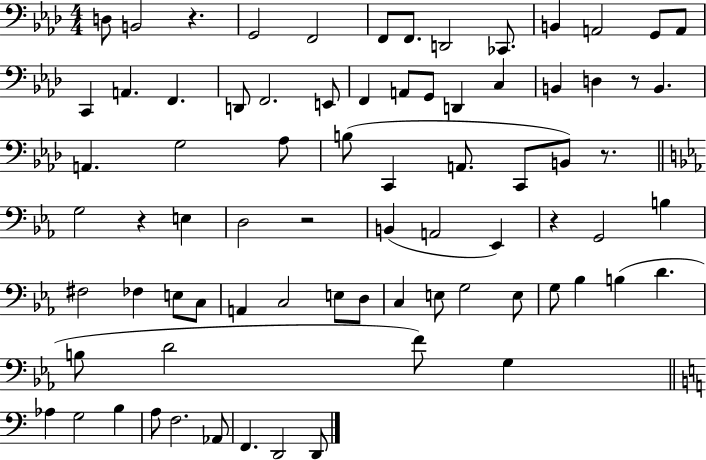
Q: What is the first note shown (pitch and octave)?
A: D3